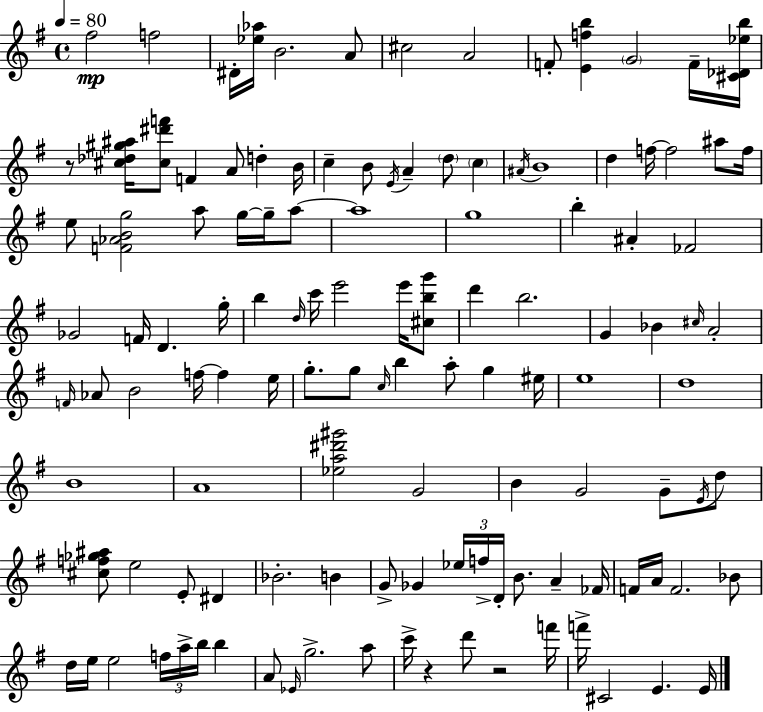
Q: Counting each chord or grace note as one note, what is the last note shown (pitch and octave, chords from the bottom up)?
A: E4